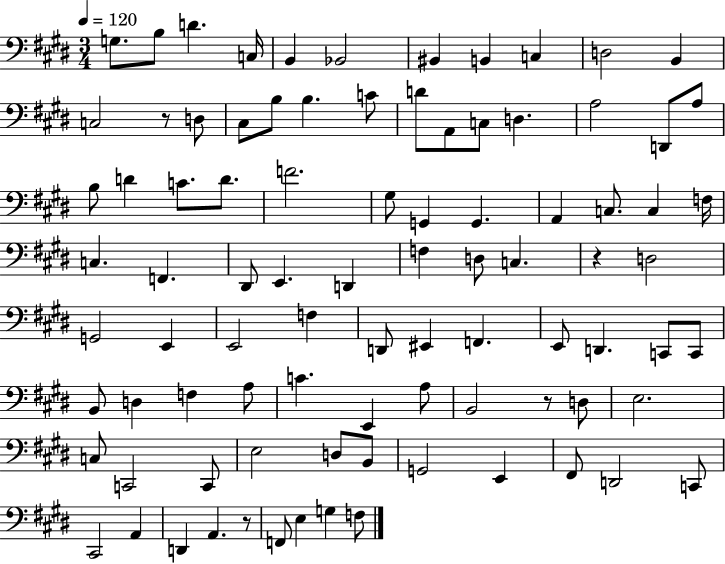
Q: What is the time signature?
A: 3/4